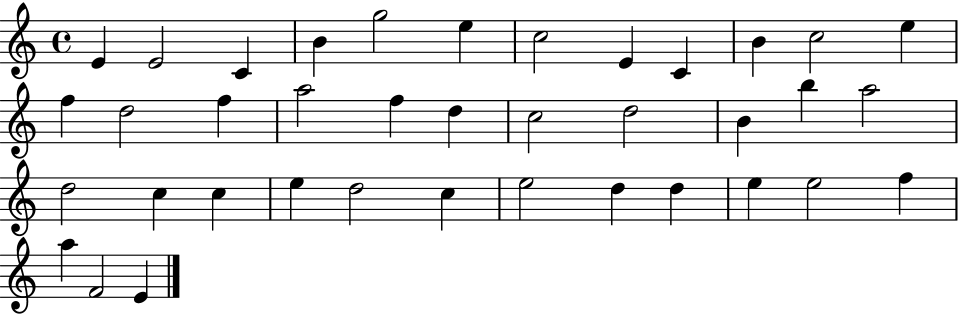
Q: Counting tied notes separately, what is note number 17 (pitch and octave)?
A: F5